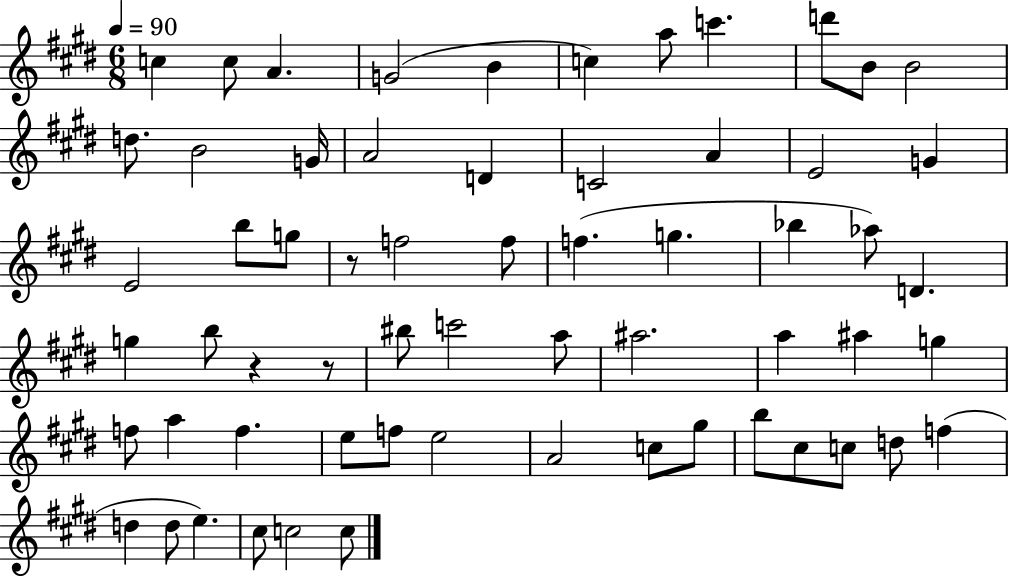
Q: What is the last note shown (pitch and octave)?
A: C5